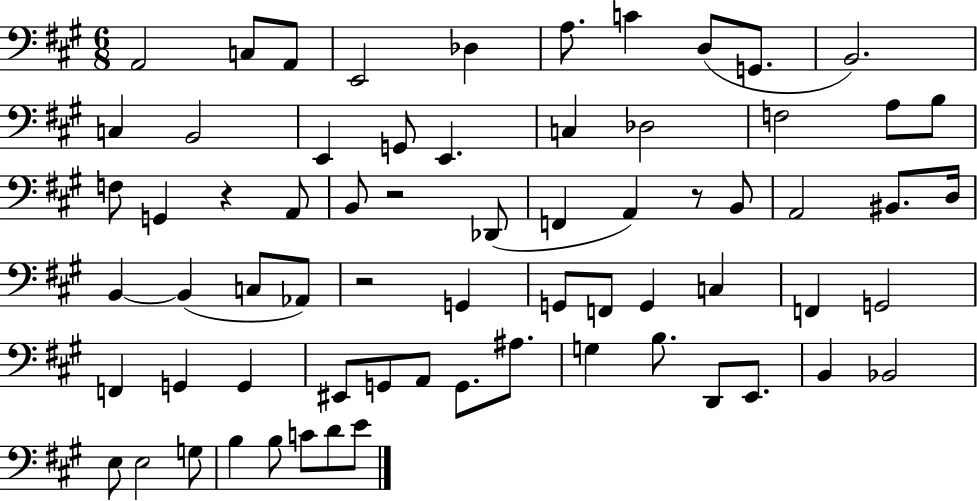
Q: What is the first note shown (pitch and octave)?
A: A2